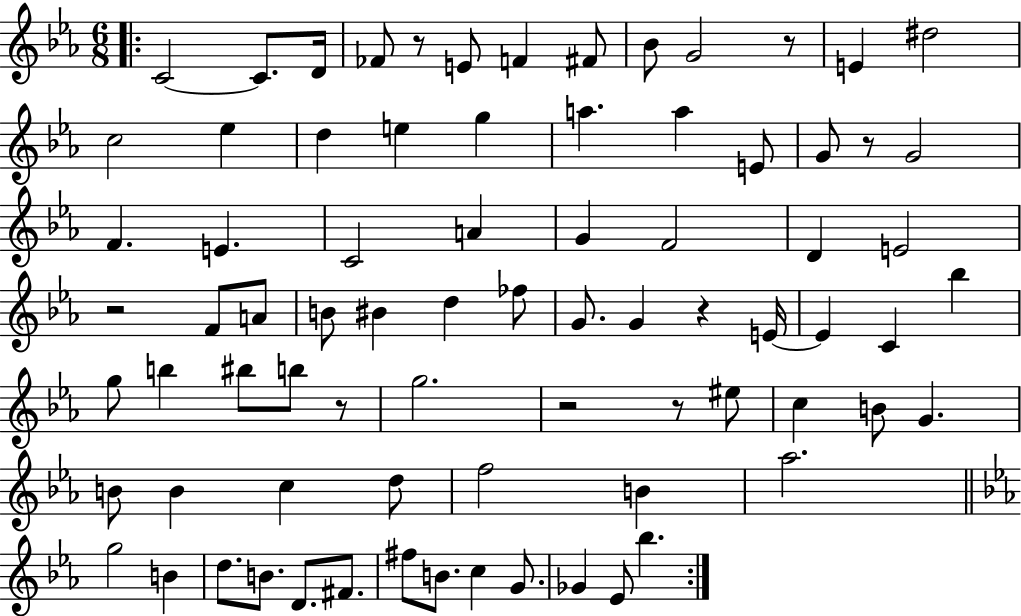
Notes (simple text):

C4/h C4/e. D4/s Fb4/e R/e E4/e F4/q F#4/e Bb4/e G4/h R/e E4/q D#5/h C5/h Eb5/q D5/q E5/q G5/q A5/q. A5/q E4/e G4/e R/e G4/h F4/q. E4/q. C4/h A4/q G4/q F4/h D4/q E4/h R/h F4/e A4/e B4/e B#4/q D5/q Fb5/e G4/e. G4/q R/q E4/s E4/q C4/q Bb5/q G5/e B5/q B#5/e B5/e R/e G5/h. R/h R/e E#5/e C5/q B4/e G4/q. B4/e B4/q C5/q D5/e F5/h B4/q Ab5/h. G5/h B4/q D5/e. B4/e. D4/e. F#4/e. F#5/e B4/e. C5/q G4/e. Gb4/q Eb4/e Bb5/q.